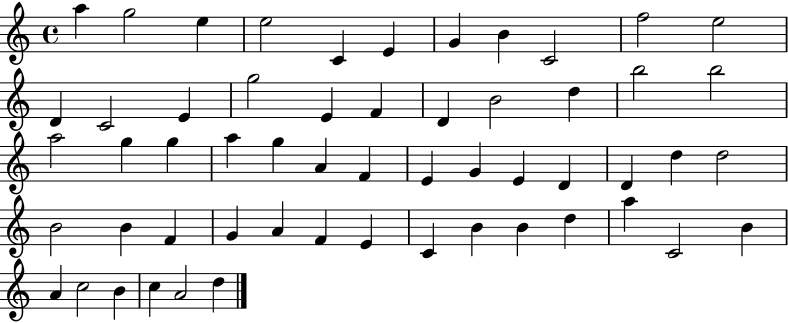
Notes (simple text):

A5/q G5/h E5/q E5/h C4/q E4/q G4/q B4/q C4/h F5/h E5/h D4/q C4/h E4/q G5/h E4/q F4/q D4/q B4/h D5/q B5/h B5/h A5/h G5/q G5/q A5/q G5/q A4/q F4/q E4/q G4/q E4/q D4/q D4/q D5/q D5/h B4/h B4/q F4/q G4/q A4/q F4/q E4/q C4/q B4/q B4/q D5/q A5/q C4/h B4/q A4/q C5/h B4/q C5/q A4/h D5/q